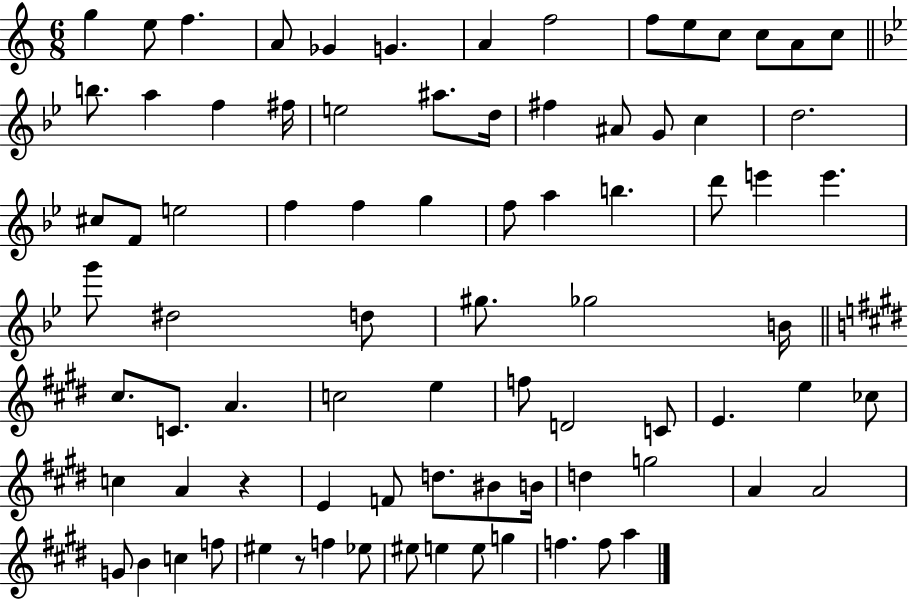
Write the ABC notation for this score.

X:1
T:
M:6/8
L:1/8
K:C
g2 e f3 | A _G2 =G3 | A2 f4 | f e c c A c ||
K:Bb
=b3/2 a2 f2 ^f/2 | =e4 ^a3/2 d/2 | ^f2 ^A G c2 | d6 |
^c F =e4 | f2 f2 g2 | f a2 =b3 | d' =e'2 =e'3 |
g' ^d4 =d | ^g3/2 _g4 =B/2 ||
K:E
c3/2 =C3/2 A3 | =c4 e2 | =f =D4 =C | E3 e2 _c |
=c2 A2 z2 | E2 =F =d3/2 ^B =B/2 | =d2 =g4 | A2 A4 |
=G B2 =c2 =f | ^e2 z =f2 _e | ^e =e2 =e =g2 | =f3 =f a2 |]